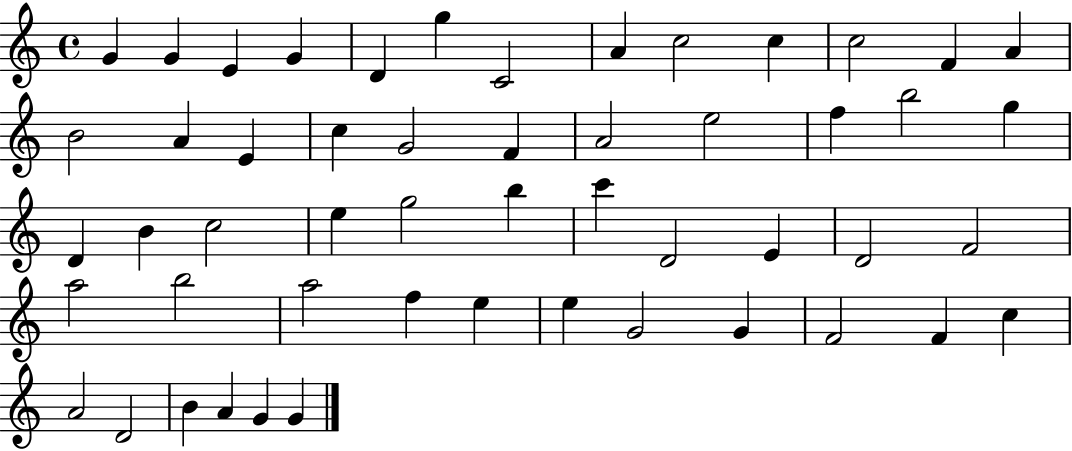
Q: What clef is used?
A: treble